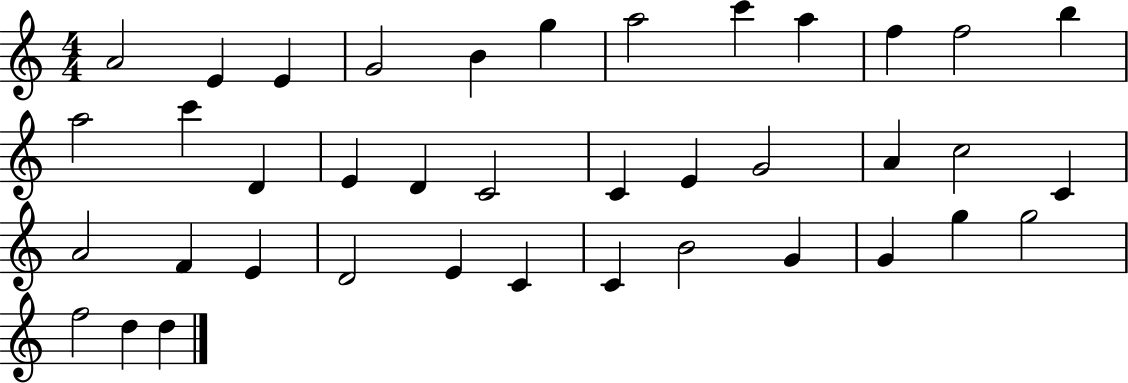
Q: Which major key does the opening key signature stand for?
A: C major